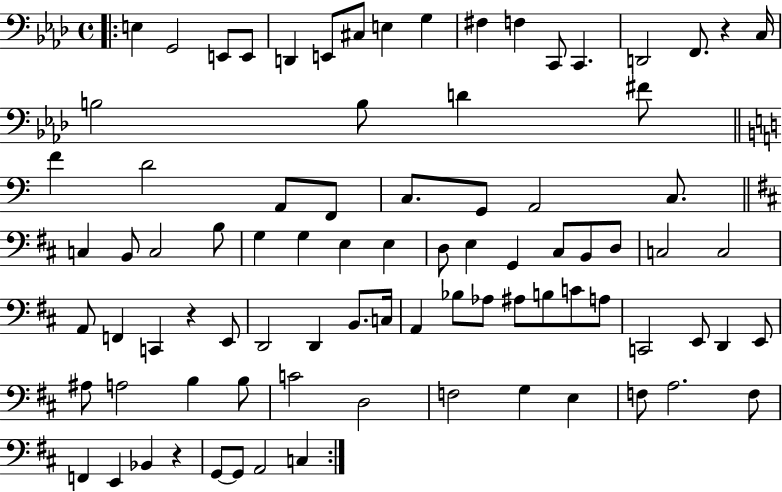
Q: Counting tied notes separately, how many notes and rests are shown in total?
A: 85